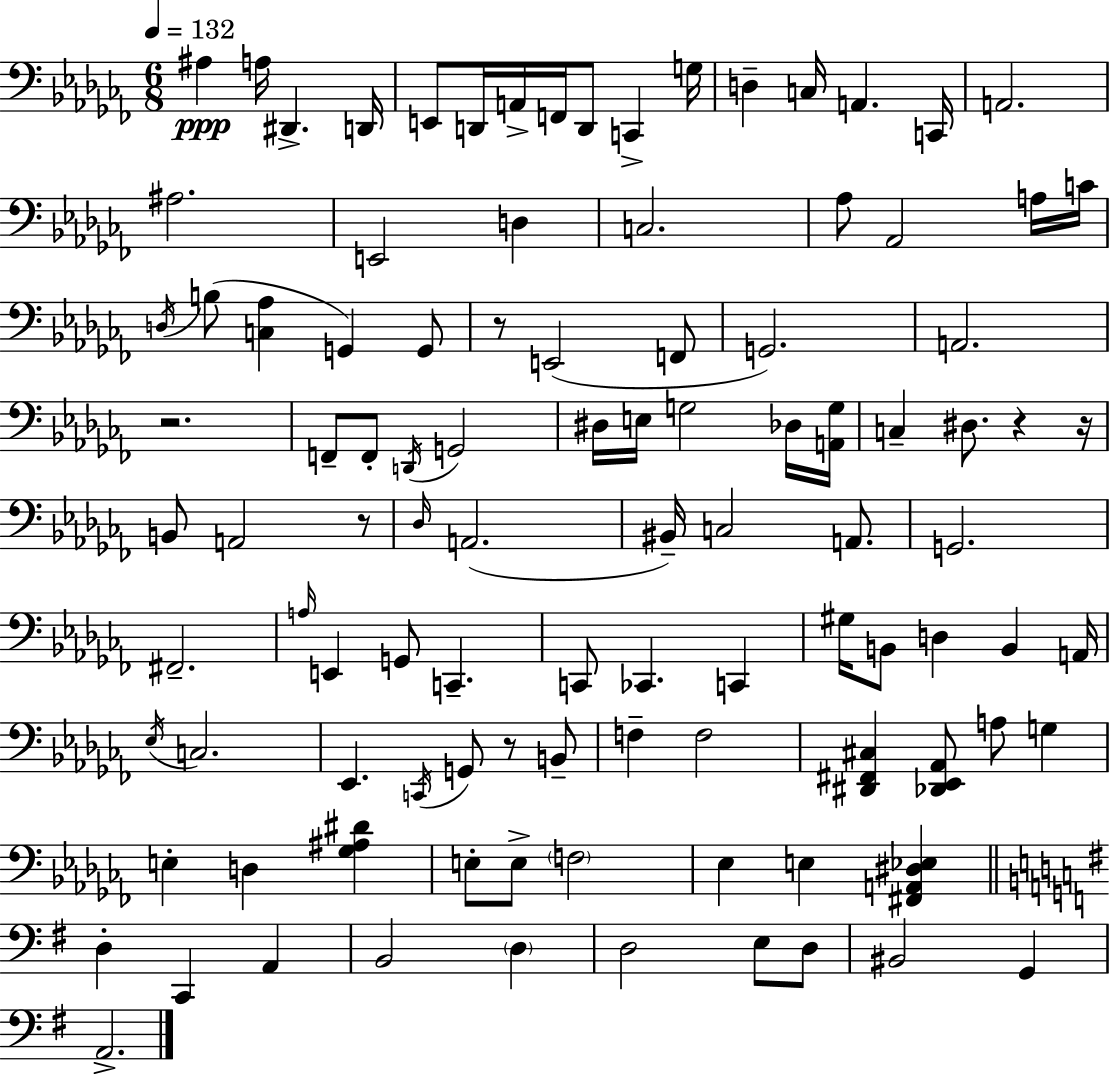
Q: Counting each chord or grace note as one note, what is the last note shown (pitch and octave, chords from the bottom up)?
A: A2